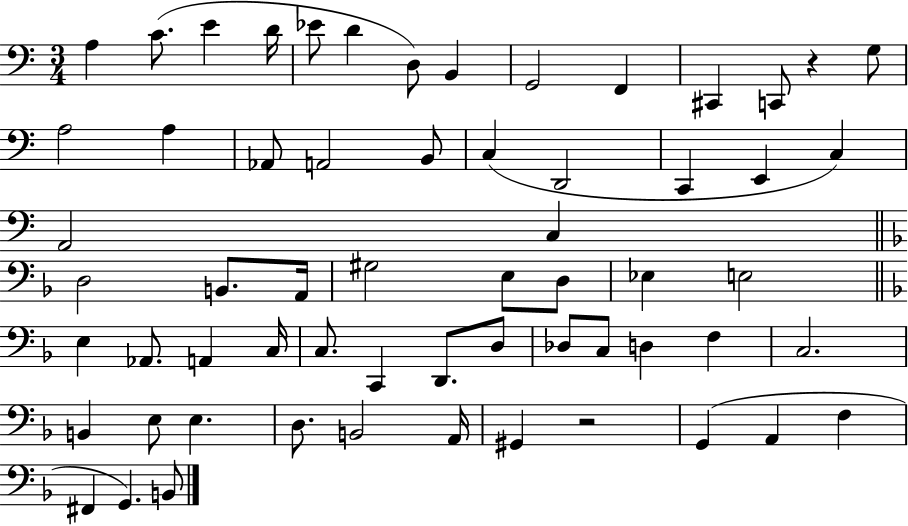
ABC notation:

X:1
T:
M:3/4
L:1/8
K:C clef=bass
A,2 (C3/2 E2 D/2 | _E D2 D,) B,,2 | G,,4 F,,2 | ^C,,2 =C,, z2 G, |
A,4 A,2 | _A,, =A,,4 B,, | (C,2 D,,4 | C,,2 E,,2 C,2) |
A,,4 C,2 ||
K:F clef=bass
D,4 =B,,3/2 A,,/2 | ^G,4 E, D, | _E,2 =E,4 ||
K:F clef=bass
E,2 _A,,3/2 =A,,2 C,/2 | C,3/2 C,,2 D,,3/2 D, | _D, C, =D,2 F,2 | C,6 |
=B,,2 E, E,3 | D,3/2 =B,,4 A,,/2 | ^G,,2 z4 | (G,,2 A,,2 F,2 |
^F,,2 G,,3) =B,, |]